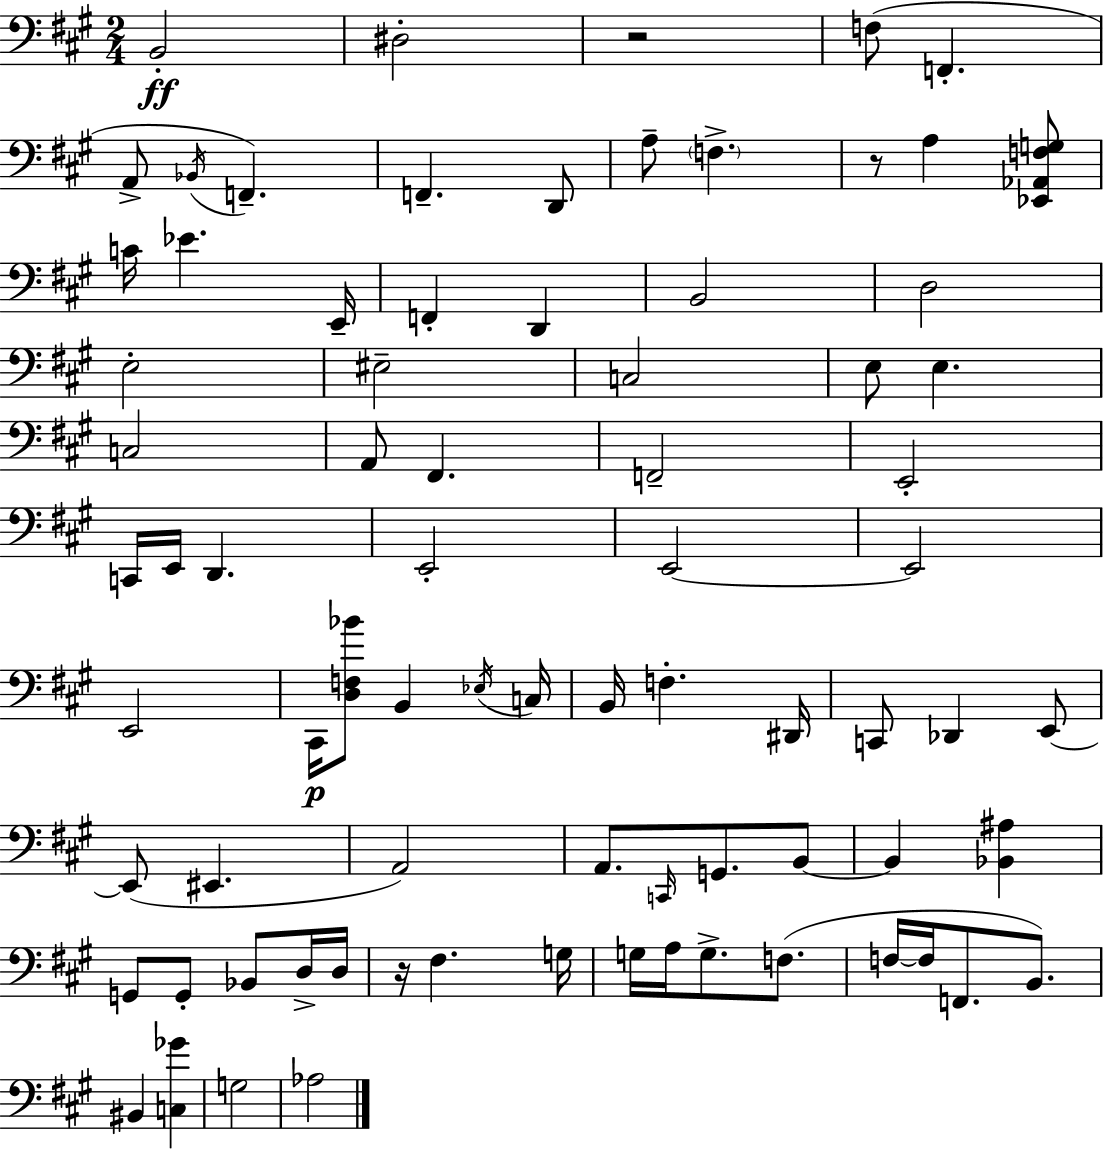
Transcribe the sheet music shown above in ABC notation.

X:1
T:
M:2/4
L:1/8
K:A clef=bass
!ff!.B,,4 | .^D,4 | z4 | (=F, .=F,,3 |
!accent!A,, {/_B,,/2} !tenuto!=F,,3) | !tenuto!=F,,3 D,, | !tenuto!A, !accent!=F,3 | z A,2 [_E,,_A,,=F,=G,] |
=C/2 _E3 !tenuto!=E,,/2 | .=F,,2 D,,2 | B,,4 | D,4 |
.E,4 | !tenuto!^E,4 | =C,4 | E, E,3 |
=C,4 | A,, F,,3 | !tenuto!=F,,4 | .E,,4 |
=C,,/2 E,,/2 D,,3 | .E,,4 | E,,4- | E,,4 |
E,,4 | !p!C,,/2 [D,=F,_B] =B,,2 {/_E,/2} =C,/2 | B,,/2 .=F,3 ^D,,/2 | =C,, _D,,2 E,,- |
(E,, ^E,,3 | A,,4) | A,,3/2 {=C,,/2} =G,,3/2 B,,- | B,,2 [_B,,^A,]2 |
=G,, .=G,, _B,, !accent!D,/2 D,/2 | z/2 F,3 =G,/2 | =G,/2 A,/2 !accent!=G,3/2 (=F,3/2 | =F,/2- =F,/2 =F,,3/2 B,,3/2) |
^B,,2 [=C,_G]2 | =G,4 | _A,4 |]